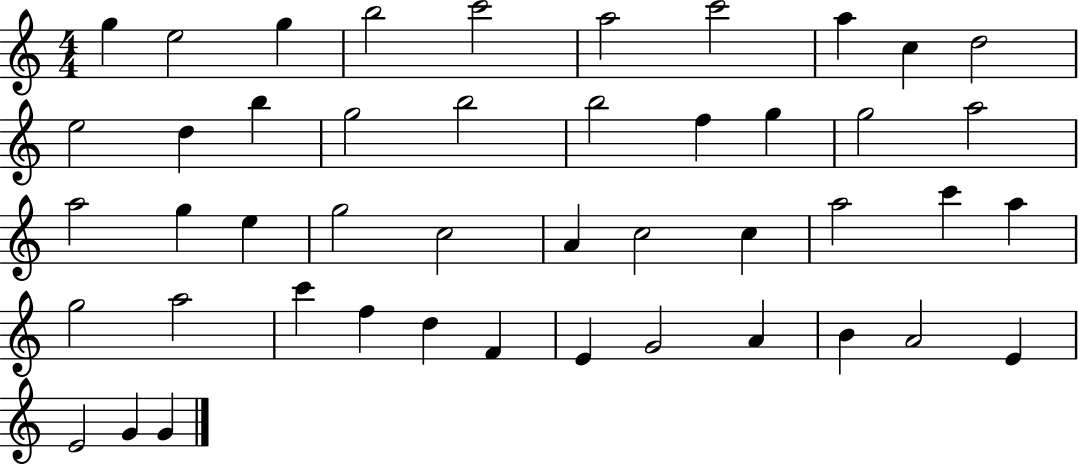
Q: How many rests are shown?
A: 0